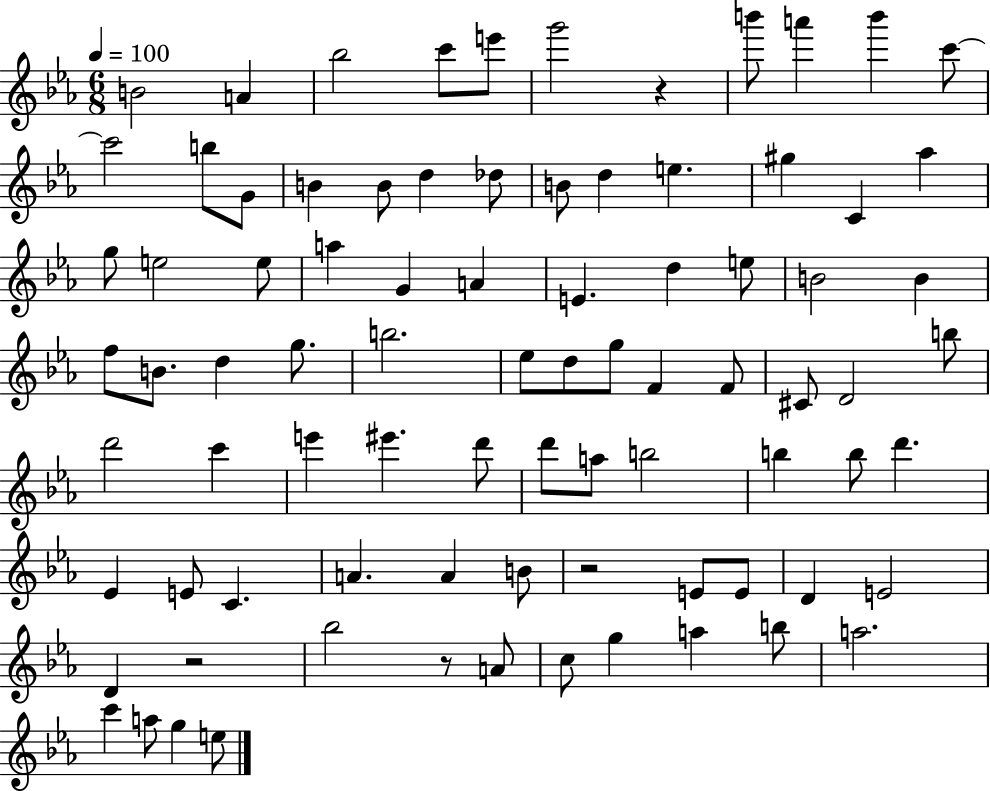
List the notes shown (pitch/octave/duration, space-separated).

B4/h A4/q Bb5/h C6/e E6/e G6/h R/q B6/e A6/q B6/q C6/e C6/h B5/e G4/e B4/q B4/e D5/q Db5/e B4/e D5/q E5/q. G#5/q C4/q Ab5/q G5/e E5/h E5/e A5/q G4/q A4/q E4/q. D5/q E5/e B4/h B4/q F5/e B4/e. D5/q G5/e. B5/h. Eb5/e D5/e G5/e F4/q F4/e C#4/e D4/h B5/e D6/h C6/q E6/q E#6/q. D6/e D6/e A5/e B5/h B5/q B5/e D6/q. Eb4/q E4/e C4/q. A4/q. A4/q B4/e R/h E4/e E4/e D4/q E4/h D4/q R/h Bb5/h R/e A4/e C5/e G5/q A5/q B5/e A5/h. C6/q A5/e G5/q E5/e